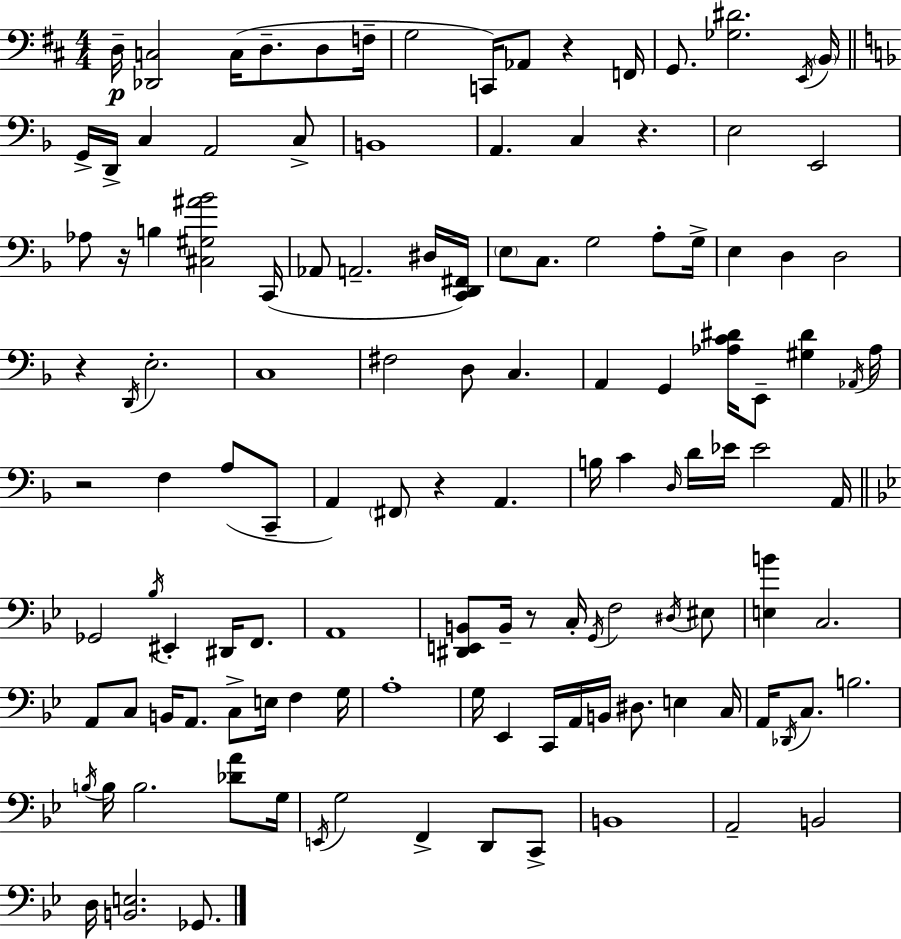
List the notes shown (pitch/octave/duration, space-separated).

D3/s [Db2,C3]/h C3/s D3/e. D3/e F3/s G3/h C2/s Ab2/e R/q F2/s G2/e. [Gb3,D#4]/h. {E2/s} B2/s G2/s D2/s C3/q A2/h C3/e B2/w A2/q. C3/q R/q. E3/h E2/h Ab3/e R/s B3/q [C#3,G#3,A#4,Bb4]/h C2/s Ab2/e A2/h. D#3/s [C2,D2,F#2]/s E3/e C3/e. G3/h A3/e G3/s E3/q D3/q D3/h R/q {D2/s} E3/h. C3/w F#3/h D3/e C3/q. A2/q G2/q [Ab3,C4,D#4]/s E2/e [G#3,D#4]/q {Ab2/s} Ab3/s R/h F3/q A3/e C2/e A2/q F#2/e R/q A2/q. B3/s C4/q {D3/s} D4/s Eb4/s Eb4/h A2/s Gb2/h {Bb3/s} E#2/q D#2/s F2/e. A2/w [D#2,E2,B2]/e B2/s R/e C3/s {G2/s} F3/h {D#3/s} E#3/e [E3,B4]/q C3/h. A2/e C3/e B2/s A2/e. C3/e E3/s F3/q G3/s A3/w G3/s Eb2/q C2/s A2/s B2/s D#3/e. E3/q C3/s A2/s {Db2/s} C3/e. B3/h. {B3/s} B3/s B3/h. [Db4,A4]/e G3/s {E2/s} G3/h F2/q D2/e C2/e B2/w A2/h B2/h D3/s [B2,E3]/h. Gb2/e.